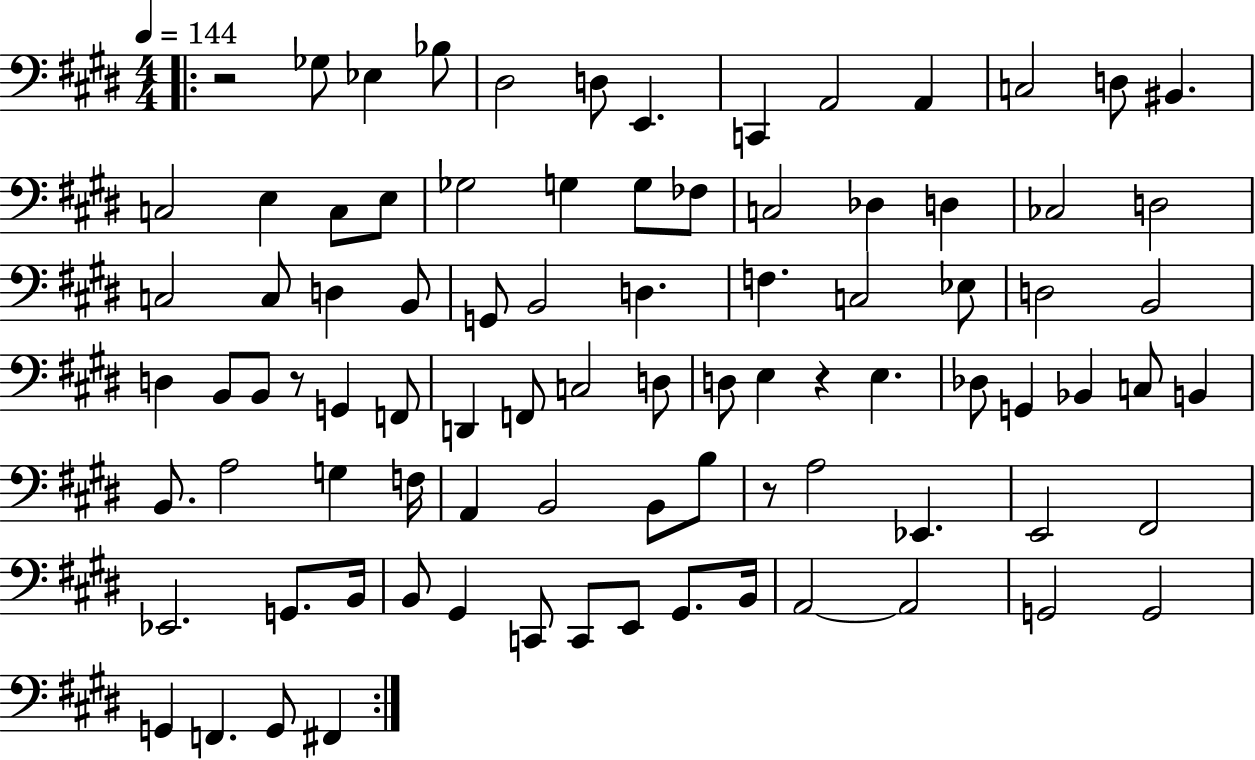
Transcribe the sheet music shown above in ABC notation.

X:1
T:
M:4/4
L:1/8
Q:1/4=144
K:E clef=bass
|: z4 _G, _E,2 _B, | D,4 =D, E,,3 | =C,,2 A,,4 A,,2 | =C,4 =D, ^B,,3 |
=C,4 E,2 =C, E, | _G,4 =G,2 =G, _F, | =C,4 _D,2 =D,2 | _C,4 =D,4 |
=C,4 =C, =D,2 B,, | =G,, B,,4 =D,3 | =F,3 =C,4 _E, | =D,4 B,,4 |
=D,2 B,, B,, z =G,,2 =F,, | =D,,2 =F,, =C,4 =D, | =D, E,2 z2 E,3 | _D, =G,,2 _B,,2 =C, =B,,2 |
B,,3/2 A,4 =G,2 =F,/2 | A,,2 B,,4 B,, B, | z A,4 _E,,3 | E,,4 F,,4 |
_E,,6 =G,,3/2 B,,/2 | B,, G,,2 =C,, =C,, E,, G,,3/2 B,,/2 | A,,4- A,,4 | =G,,4 =G,,4 |
=G,,2 =F,,3 =G,, ^F,,2 :|